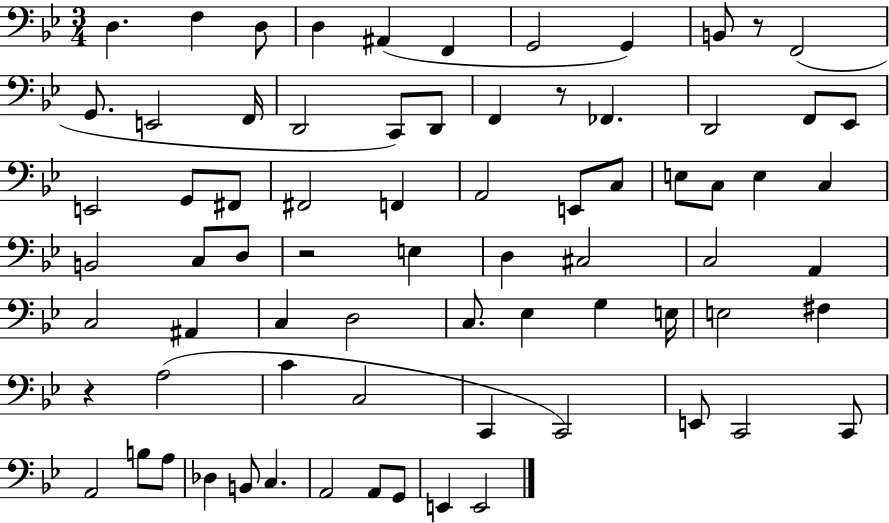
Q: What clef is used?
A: bass